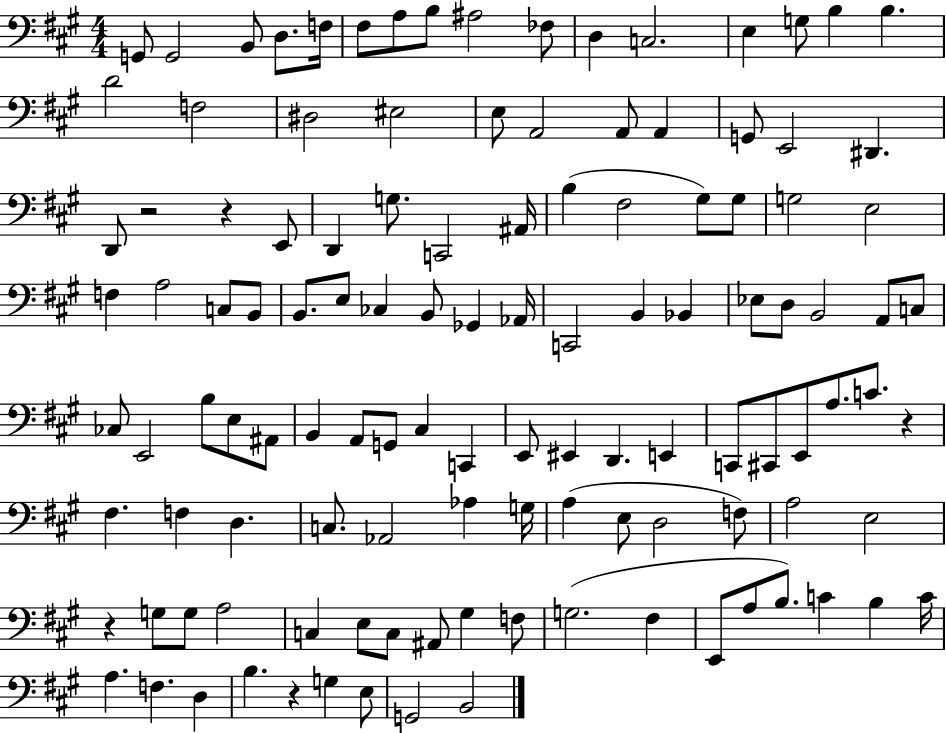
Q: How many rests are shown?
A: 5